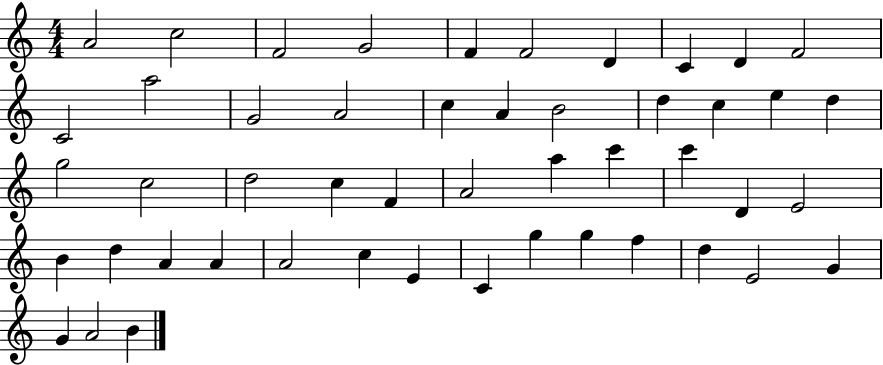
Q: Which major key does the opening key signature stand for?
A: C major